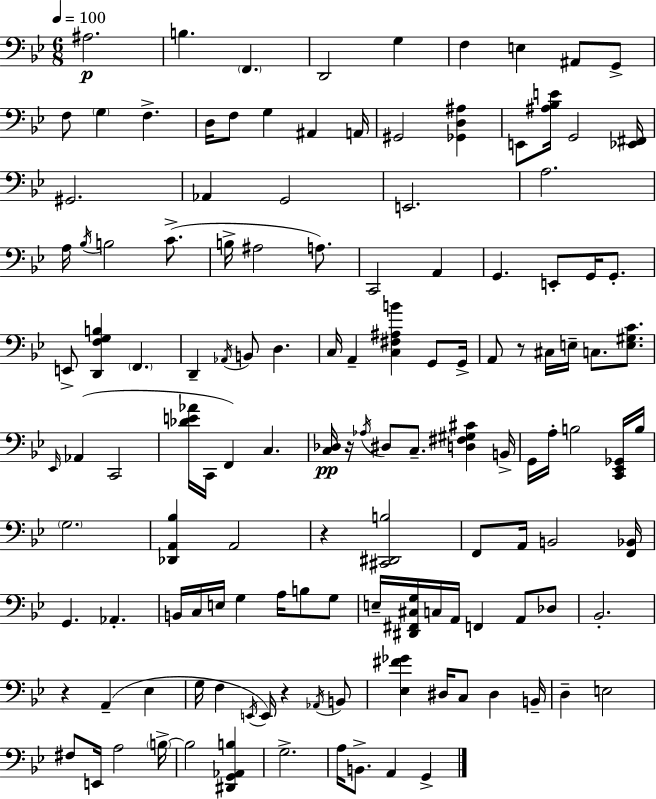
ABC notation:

X:1
T:
M:6/8
L:1/8
Q:1/4=100
K:Bb clef=bass
!p!^A,6 | =B,3 F,,3 | D,,4 G,2 | F,2 =E,2 ^A,, !accent!G,, |
F, G,2 !accent!F,3 | D,/2 F, G,2 ^A,,2 =A,,/2 | ^G,,4 [_G,,D,^A,]2 | =E,, [^A,B,=E]/2 G,,4 [_E,,^F,,]/2 |
^G,,6 | _A,,2 G,,4 | =E,,6 | A,6 |
A,/2 {/B,/2} =B,4 (!accent!C3/2 | !accent!=B,/2 ^A,4 =A,3/2) | C,,4 A,,2 | G,,3 .=E,, G,,/2 .G,,3/2 |
!accent!=E,, [D,,F,G,=B,]2 F,,3 | !tenuto!D,,2 {/_A,,/2} =B,, D,3 | C,/2 !tenuto!A,,2 [C,^F,^A,=B]2 G,, !accent!G,,/2 | A,, z ^C,/2 !tenuto!=E,/2 =C,3/2 [=E,^G,=C]3/2 |
{E,,/2} (_A,,2 C,,4 | [_D=E_A]/2 C,,/2 F,,2) C,3 | !pp![C,_D,]/2 z/2 {/_A,/2} ^D, !tenuto!C,3/2 [=D,^F,^G,^C]2 !accent!=B,,/2 | G,,/2 .A,/2 =B,4 [C,,E,,_G,,]/2 =B,/2 |
G,6 | [_D,,A,,B,]2 A,,4 | z2 [^C,,^D,,=B,]4 | F,, A,,/2 =B,,4 [F,,_B,,]/2 |
G,,3 ._A,,3 | =B,,/2 C,/2 =E,/2 G,2 A,/2 =B, G, | !tenuto!=E,/2 [^D,,^F,,^C,G,]/2 =C,/2 A,,/2 =F,,2 A,, _D, | .B,,6 |
z2 (!tenuto!A,,2 E,2 | G,/2 F,2 {/=E,,/2} =E,,/2) z2 {/_A,,/2} =B,, | [E,^F_G]2 ^D,/2 C, ^D,2 !tenuto!=B,,/2 | !tenuto!D,2 =E,4 |
^F, =E,,/2 A,4 !accent!=B,/2- | =B,4 [^D,,G,,_A,,=B,]2 | !accent!G,6 | A,/2 !accent!=B,,3/2 A,,2 !accent!G,,2 |]